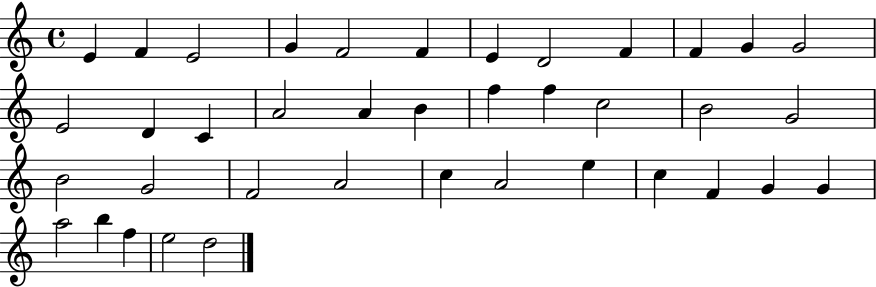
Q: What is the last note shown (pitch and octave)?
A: D5